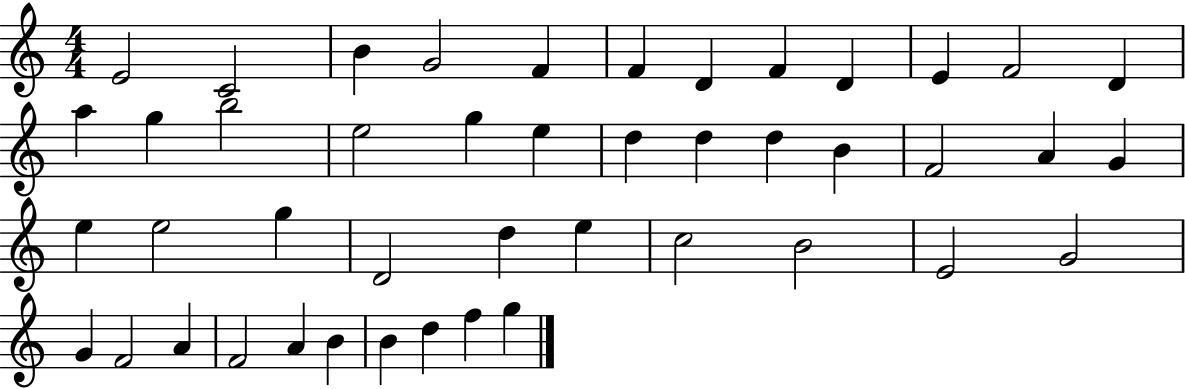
{
  \clef treble
  \numericTimeSignature
  \time 4/4
  \key c \major
  e'2 c'2 | b'4 g'2 f'4 | f'4 d'4 f'4 d'4 | e'4 f'2 d'4 | \break a''4 g''4 b''2 | e''2 g''4 e''4 | d''4 d''4 d''4 b'4 | f'2 a'4 g'4 | \break e''4 e''2 g''4 | d'2 d''4 e''4 | c''2 b'2 | e'2 g'2 | \break g'4 f'2 a'4 | f'2 a'4 b'4 | b'4 d''4 f''4 g''4 | \bar "|."
}